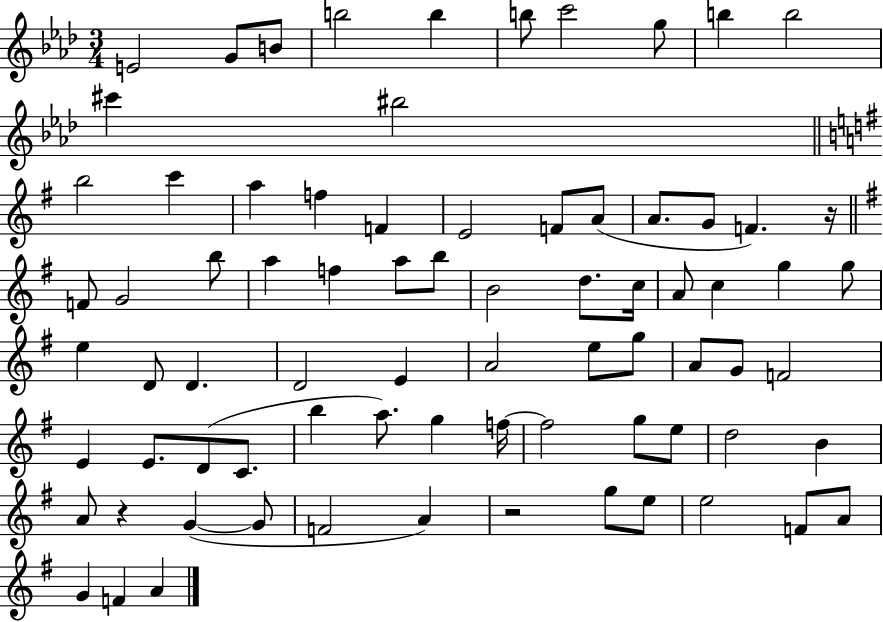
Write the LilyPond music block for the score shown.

{
  \clef treble
  \numericTimeSignature
  \time 3/4
  \key aes \major
  e'2 g'8 b'8 | b''2 b''4 | b''8 c'''2 g''8 | b''4 b''2 | \break cis'''4 bis''2 | \bar "||" \break \key g \major b''2 c'''4 | a''4 f''4 f'4 | e'2 f'8 a'8( | a'8. g'8 f'4.) r16 | \break \bar "||" \break \key e \minor f'8 g'2 b''8 | a''4 f''4 a''8 b''8 | b'2 d''8. c''16 | a'8 c''4 g''4 g''8 | \break e''4 d'8 d'4. | d'2 e'4 | a'2 e''8 g''8 | a'8 g'8 f'2 | \break e'4 e'8. d'8( c'8. | b''4 a''8.) g''4 f''16~ | f''2 g''8 e''8 | d''2 b'4 | \break a'8 r4 g'4~( g'8 | f'2 a'4) | r2 g''8 e''8 | e''2 f'8 a'8 | \break g'4 f'4 a'4 | \bar "|."
}